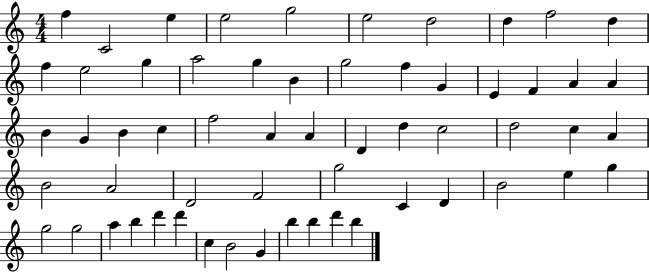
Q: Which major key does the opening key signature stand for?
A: C major